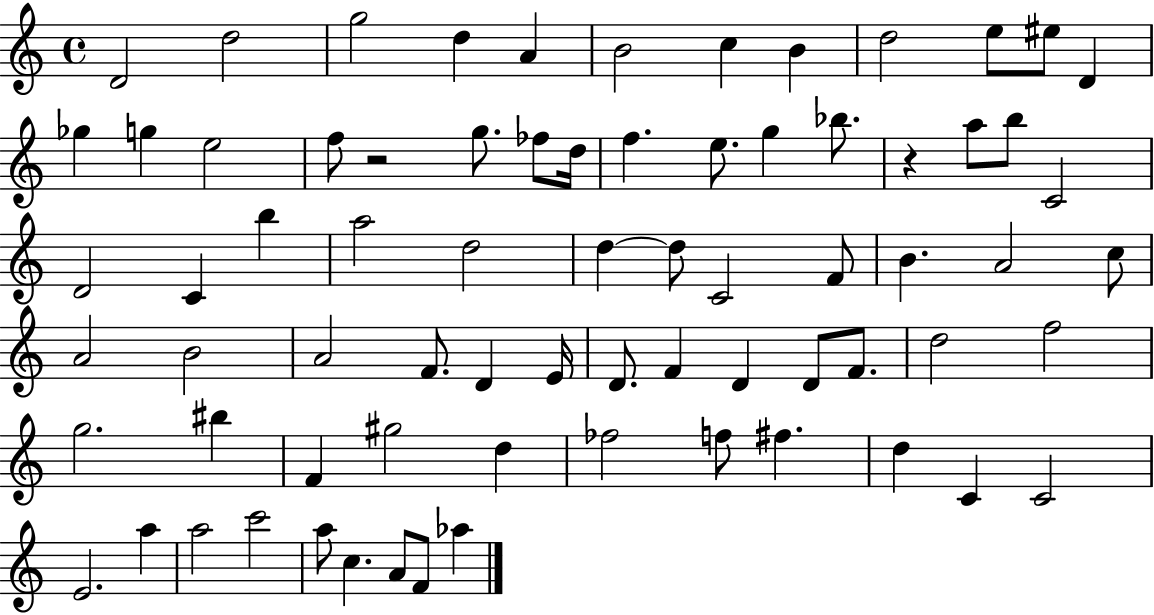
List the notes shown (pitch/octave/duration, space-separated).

D4/h D5/h G5/h D5/q A4/q B4/h C5/q B4/q D5/h E5/e E#5/e D4/q Gb5/q G5/q E5/h F5/e R/h G5/e. Fb5/e D5/s F5/q. E5/e. G5/q Bb5/e. R/q A5/e B5/e C4/h D4/h C4/q B5/q A5/h D5/h D5/q D5/e C4/h F4/e B4/q. A4/h C5/e A4/h B4/h A4/h F4/e. D4/q E4/s D4/e. F4/q D4/q D4/e F4/e. D5/h F5/h G5/h. B#5/q F4/q G#5/h D5/q Fb5/h F5/e F#5/q. D5/q C4/q C4/h E4/h. A5/q A5/h C6/h A5/e C5/q. A4/e F4/e Ab5/q